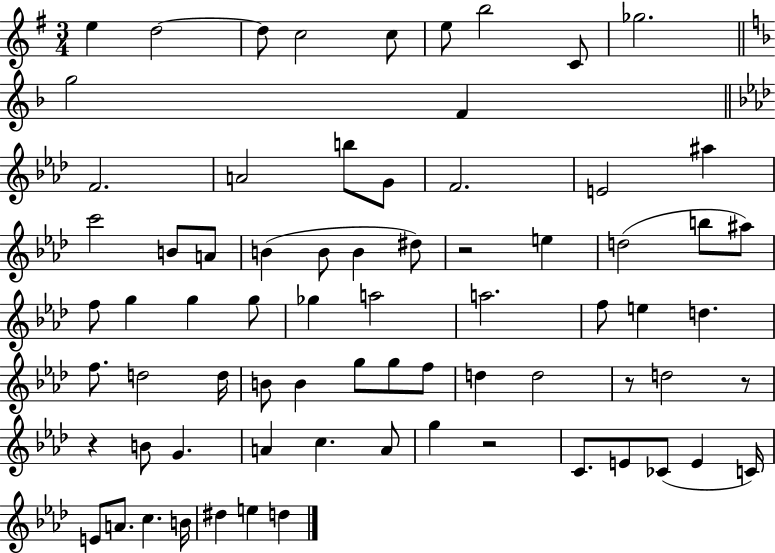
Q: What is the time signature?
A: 3/4